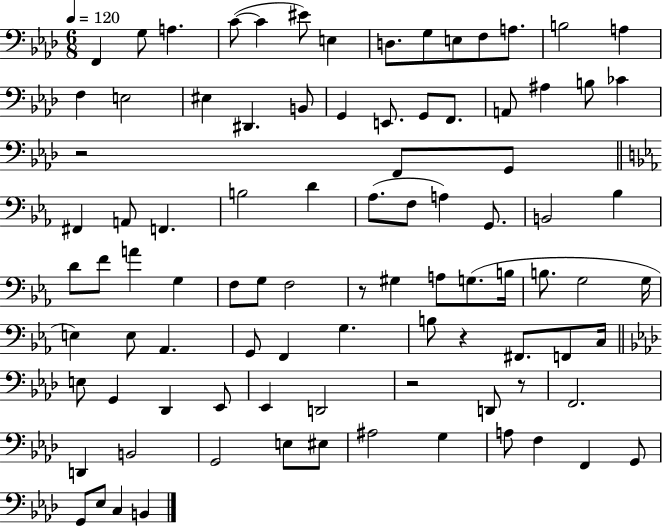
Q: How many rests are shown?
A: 5